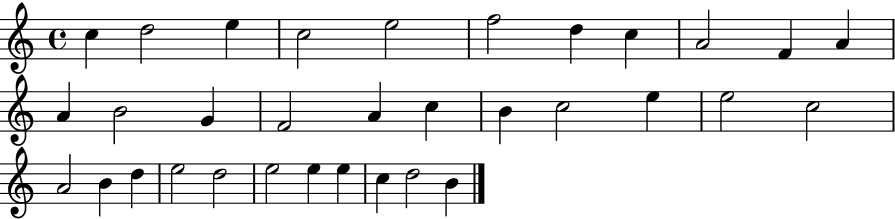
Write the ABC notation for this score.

X:1
T:
M:C
L:1/8
K:C
c2 d4 e2 | c4 e4 | f4 d2 c2 | A4 F2 A2 |
A2 B4 G2 | F4 A2 c2 | B2 c4 e2 | e4 c4 |
A4 B2 d2 | e4 d4 | e4 e2 e2 | c2 d4 B2 |]